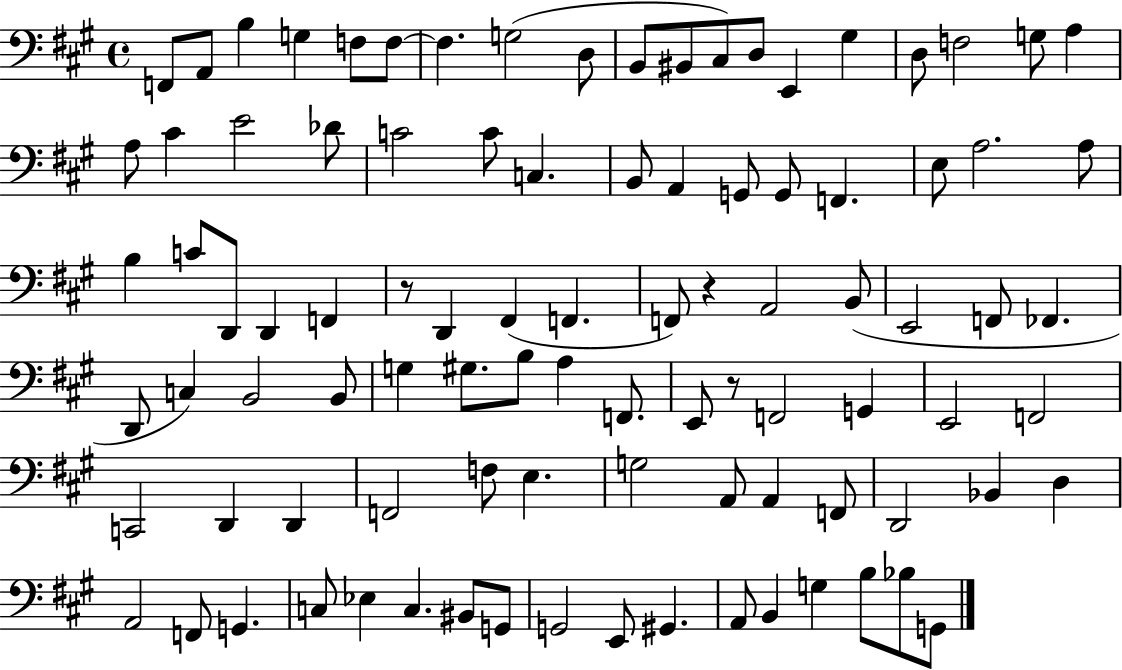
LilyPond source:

{
  \clef bass
  \time 4/4
  \defaultTimeSignature
  \key a \major
  f,8 a,8 b4 g4 f8 f8~ | f4. g2( d8 | b,8 bis,8 cis8) d8 e,4 gis4 | d8 f2 g8 a4 | \break a8 cis'4 e'2 des'8 | c'2 c'8 c4. | b,8 a,4 g,8 g,8 f,4. | e8 a2. a8 | \break b4 c'8 d,8 d,4 f,4 | r8 d,4 fis,4( f,4. | f,8) r4 a,2 b,8( | e,2 f,8 fes,4. | \break d,8 c4) b,2 b,8 | g4 gis8. b8 a4 f,8. | e,8 r8 f,2 g,4 | e,2 f,2 | \break c,2 d,4 d,4 | f,2 f8 e4. | g2 a,8 a,4 f,8 | d,2 bes,4 d4 | \break a,2 f,8 g,4. | c8 ees4 c4. bis,8 g,8 | g,2 e,8 gis,4. | a,8 b,4 g4 b8 bes8 g,8 | \break \bar "|."
}